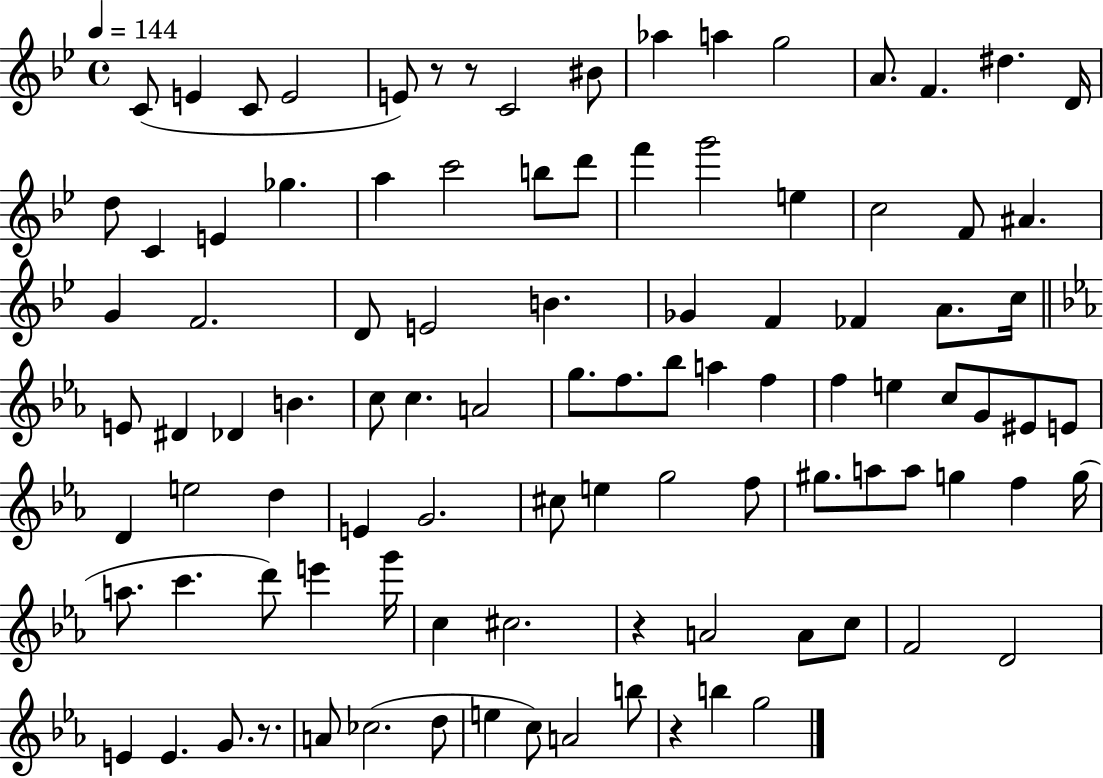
{
  \clef treble
  \time 4/4
  \defaultTimeSignature
  \key bes \major
  \tempo 4 = 144
  c'8( e'4 c'8 e'2 | e'8) r8 r8 c'2 bis'8 | aes''4 a''4 g''2 | a'8. f'4. dis''4. d'16 | \break d''8 c'4 e'4 ges''4. | a''4 c'''2 b''8 d'''8 | f'''4 g'''2 e''4 | c''2 f'8 ais'4. | \break g'4 f'2. | d'8 e'2 b'4. | ges'4 f'4 fes'4 a'8. c''16 | \bar "||" \break \key ees \major e'8 dis'4 des'4 b'4. | c''8 c''4. a'2 | g''8. f''8. bes''8 a''4 f''4 | f''4 e''4 c''8 g'8 eis'8 e'8 | \break d'4 e''2 d''4 | e'4 g'2. | cis''8 e''4 g''2 f''8 | gis''8. a''8 a''8 g''4 f''4 g''16( | \break a''8. c'''4. d'''8) e'''4 g'''16 | c''4 cis''2. | r4 a'2 a'8 c''8 | f'2 d'2 | \break e'4 e'4. g'8. r8. | a'8 ces''2.( d''8 | e''4 c''8) a'2 b''8 | r4 b''4 g''2 | \break \bar "|."
}